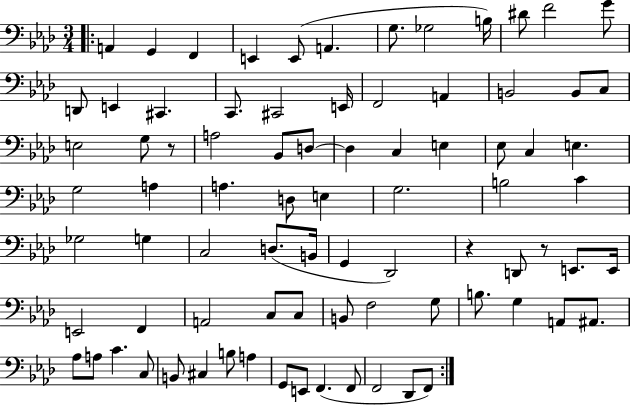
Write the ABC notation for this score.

X:1
T:
M:3/4
L:1/8
K:Ab clef=bass
|: =A,,2 G,,2 F,,2 | =E,,2 (=E,, =A,,3 | G,3/2 _G,4 =B,/2) | ^D F4 G |
=D,, =E,,2 ^C,,3 | C,,3/2 ^C,,4 =E,,/2 | F,,4 =A,,2 | =B,,4 =B,, C, |
=E,4 G, z | =A,4 B,, =D,- | =D,2 C,2 =E,2 | E, C,2 =E,3 |
G,4 =A,2 | =A,3 =D, =E,2 | G,6 | =B,4 C2 |
_G,4 =G,2 | C,4 (=D,3/2 =B,,/2 | G,,2 D,,4) | z2 =D,, z =E,,3/2 =E,,/2 |
=E,,4 F,,2 | =A,,4 C, C, | =B,, F,4 G, | =B,3/2 G,2 =A,, ^A,,3/2 |
A, =A, C3 C, | =B,, ^C,2 =B, =A,2 | G,, =E,, (F,,3 F,, | F,,4 D,, F,,) :|